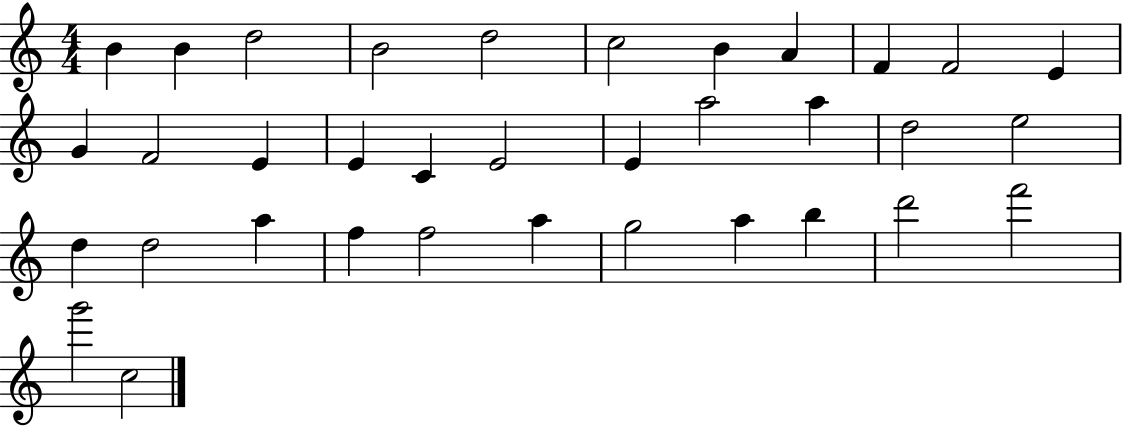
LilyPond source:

{
  \clef treble
  \numericTimeSignature
  \time 4/4
  \key c \major
  b'4 b'4 d''2 | b'2 d''2 | c''2 b'4 a'4 | f'4 f'2 e'4 | \break g'4 f'2 e'4 | e'4 c'4 e'2 | e'4 a''2 a''4 | d''2 e''2 | \break d''4 d''2 a''4 | f''4 f''2 a''4 | g''2 a''4 b''4 | d'''2 f'''2 | \break g'''2 c''2 | \bar "|."
}